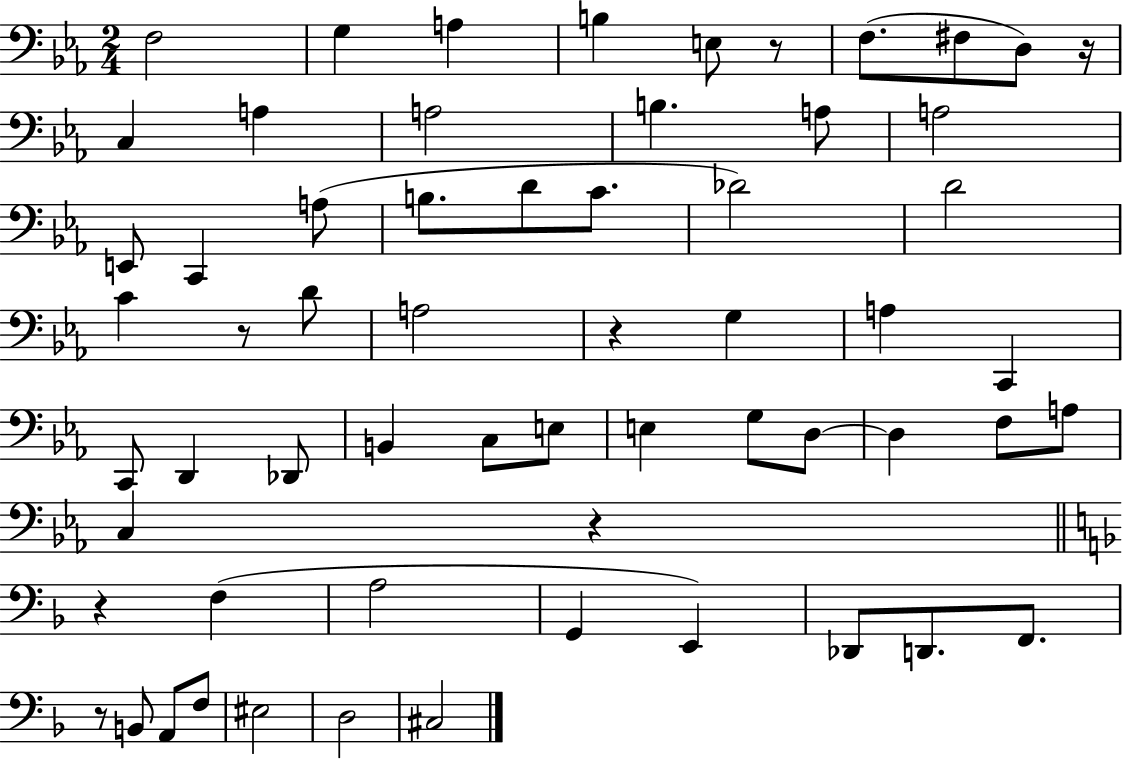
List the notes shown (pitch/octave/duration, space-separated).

F3/h G3/q A3/q B3/q E3/e R/e F3/e. F#3/e D3/e R/s C3/q A3/q A3/h B3/q. A3/e A3/h E2/e C2/q A3/e B3/e. D4/e C4/e. Db4/h D4/h C4/q R/e D4/e A3/h R/q G3/q A3/q C2/q C2/e D2/q Db2/e B2/q C3/e E3/e E3/q G3/e D3/e D3/q F3/e A3/e C3/q R/q R/q F3/q A3/h G2/q E2/q Db2/e D2/e. F2/e. R/e B2/e A2/e F3/e E#3/h D3/h C#3/h